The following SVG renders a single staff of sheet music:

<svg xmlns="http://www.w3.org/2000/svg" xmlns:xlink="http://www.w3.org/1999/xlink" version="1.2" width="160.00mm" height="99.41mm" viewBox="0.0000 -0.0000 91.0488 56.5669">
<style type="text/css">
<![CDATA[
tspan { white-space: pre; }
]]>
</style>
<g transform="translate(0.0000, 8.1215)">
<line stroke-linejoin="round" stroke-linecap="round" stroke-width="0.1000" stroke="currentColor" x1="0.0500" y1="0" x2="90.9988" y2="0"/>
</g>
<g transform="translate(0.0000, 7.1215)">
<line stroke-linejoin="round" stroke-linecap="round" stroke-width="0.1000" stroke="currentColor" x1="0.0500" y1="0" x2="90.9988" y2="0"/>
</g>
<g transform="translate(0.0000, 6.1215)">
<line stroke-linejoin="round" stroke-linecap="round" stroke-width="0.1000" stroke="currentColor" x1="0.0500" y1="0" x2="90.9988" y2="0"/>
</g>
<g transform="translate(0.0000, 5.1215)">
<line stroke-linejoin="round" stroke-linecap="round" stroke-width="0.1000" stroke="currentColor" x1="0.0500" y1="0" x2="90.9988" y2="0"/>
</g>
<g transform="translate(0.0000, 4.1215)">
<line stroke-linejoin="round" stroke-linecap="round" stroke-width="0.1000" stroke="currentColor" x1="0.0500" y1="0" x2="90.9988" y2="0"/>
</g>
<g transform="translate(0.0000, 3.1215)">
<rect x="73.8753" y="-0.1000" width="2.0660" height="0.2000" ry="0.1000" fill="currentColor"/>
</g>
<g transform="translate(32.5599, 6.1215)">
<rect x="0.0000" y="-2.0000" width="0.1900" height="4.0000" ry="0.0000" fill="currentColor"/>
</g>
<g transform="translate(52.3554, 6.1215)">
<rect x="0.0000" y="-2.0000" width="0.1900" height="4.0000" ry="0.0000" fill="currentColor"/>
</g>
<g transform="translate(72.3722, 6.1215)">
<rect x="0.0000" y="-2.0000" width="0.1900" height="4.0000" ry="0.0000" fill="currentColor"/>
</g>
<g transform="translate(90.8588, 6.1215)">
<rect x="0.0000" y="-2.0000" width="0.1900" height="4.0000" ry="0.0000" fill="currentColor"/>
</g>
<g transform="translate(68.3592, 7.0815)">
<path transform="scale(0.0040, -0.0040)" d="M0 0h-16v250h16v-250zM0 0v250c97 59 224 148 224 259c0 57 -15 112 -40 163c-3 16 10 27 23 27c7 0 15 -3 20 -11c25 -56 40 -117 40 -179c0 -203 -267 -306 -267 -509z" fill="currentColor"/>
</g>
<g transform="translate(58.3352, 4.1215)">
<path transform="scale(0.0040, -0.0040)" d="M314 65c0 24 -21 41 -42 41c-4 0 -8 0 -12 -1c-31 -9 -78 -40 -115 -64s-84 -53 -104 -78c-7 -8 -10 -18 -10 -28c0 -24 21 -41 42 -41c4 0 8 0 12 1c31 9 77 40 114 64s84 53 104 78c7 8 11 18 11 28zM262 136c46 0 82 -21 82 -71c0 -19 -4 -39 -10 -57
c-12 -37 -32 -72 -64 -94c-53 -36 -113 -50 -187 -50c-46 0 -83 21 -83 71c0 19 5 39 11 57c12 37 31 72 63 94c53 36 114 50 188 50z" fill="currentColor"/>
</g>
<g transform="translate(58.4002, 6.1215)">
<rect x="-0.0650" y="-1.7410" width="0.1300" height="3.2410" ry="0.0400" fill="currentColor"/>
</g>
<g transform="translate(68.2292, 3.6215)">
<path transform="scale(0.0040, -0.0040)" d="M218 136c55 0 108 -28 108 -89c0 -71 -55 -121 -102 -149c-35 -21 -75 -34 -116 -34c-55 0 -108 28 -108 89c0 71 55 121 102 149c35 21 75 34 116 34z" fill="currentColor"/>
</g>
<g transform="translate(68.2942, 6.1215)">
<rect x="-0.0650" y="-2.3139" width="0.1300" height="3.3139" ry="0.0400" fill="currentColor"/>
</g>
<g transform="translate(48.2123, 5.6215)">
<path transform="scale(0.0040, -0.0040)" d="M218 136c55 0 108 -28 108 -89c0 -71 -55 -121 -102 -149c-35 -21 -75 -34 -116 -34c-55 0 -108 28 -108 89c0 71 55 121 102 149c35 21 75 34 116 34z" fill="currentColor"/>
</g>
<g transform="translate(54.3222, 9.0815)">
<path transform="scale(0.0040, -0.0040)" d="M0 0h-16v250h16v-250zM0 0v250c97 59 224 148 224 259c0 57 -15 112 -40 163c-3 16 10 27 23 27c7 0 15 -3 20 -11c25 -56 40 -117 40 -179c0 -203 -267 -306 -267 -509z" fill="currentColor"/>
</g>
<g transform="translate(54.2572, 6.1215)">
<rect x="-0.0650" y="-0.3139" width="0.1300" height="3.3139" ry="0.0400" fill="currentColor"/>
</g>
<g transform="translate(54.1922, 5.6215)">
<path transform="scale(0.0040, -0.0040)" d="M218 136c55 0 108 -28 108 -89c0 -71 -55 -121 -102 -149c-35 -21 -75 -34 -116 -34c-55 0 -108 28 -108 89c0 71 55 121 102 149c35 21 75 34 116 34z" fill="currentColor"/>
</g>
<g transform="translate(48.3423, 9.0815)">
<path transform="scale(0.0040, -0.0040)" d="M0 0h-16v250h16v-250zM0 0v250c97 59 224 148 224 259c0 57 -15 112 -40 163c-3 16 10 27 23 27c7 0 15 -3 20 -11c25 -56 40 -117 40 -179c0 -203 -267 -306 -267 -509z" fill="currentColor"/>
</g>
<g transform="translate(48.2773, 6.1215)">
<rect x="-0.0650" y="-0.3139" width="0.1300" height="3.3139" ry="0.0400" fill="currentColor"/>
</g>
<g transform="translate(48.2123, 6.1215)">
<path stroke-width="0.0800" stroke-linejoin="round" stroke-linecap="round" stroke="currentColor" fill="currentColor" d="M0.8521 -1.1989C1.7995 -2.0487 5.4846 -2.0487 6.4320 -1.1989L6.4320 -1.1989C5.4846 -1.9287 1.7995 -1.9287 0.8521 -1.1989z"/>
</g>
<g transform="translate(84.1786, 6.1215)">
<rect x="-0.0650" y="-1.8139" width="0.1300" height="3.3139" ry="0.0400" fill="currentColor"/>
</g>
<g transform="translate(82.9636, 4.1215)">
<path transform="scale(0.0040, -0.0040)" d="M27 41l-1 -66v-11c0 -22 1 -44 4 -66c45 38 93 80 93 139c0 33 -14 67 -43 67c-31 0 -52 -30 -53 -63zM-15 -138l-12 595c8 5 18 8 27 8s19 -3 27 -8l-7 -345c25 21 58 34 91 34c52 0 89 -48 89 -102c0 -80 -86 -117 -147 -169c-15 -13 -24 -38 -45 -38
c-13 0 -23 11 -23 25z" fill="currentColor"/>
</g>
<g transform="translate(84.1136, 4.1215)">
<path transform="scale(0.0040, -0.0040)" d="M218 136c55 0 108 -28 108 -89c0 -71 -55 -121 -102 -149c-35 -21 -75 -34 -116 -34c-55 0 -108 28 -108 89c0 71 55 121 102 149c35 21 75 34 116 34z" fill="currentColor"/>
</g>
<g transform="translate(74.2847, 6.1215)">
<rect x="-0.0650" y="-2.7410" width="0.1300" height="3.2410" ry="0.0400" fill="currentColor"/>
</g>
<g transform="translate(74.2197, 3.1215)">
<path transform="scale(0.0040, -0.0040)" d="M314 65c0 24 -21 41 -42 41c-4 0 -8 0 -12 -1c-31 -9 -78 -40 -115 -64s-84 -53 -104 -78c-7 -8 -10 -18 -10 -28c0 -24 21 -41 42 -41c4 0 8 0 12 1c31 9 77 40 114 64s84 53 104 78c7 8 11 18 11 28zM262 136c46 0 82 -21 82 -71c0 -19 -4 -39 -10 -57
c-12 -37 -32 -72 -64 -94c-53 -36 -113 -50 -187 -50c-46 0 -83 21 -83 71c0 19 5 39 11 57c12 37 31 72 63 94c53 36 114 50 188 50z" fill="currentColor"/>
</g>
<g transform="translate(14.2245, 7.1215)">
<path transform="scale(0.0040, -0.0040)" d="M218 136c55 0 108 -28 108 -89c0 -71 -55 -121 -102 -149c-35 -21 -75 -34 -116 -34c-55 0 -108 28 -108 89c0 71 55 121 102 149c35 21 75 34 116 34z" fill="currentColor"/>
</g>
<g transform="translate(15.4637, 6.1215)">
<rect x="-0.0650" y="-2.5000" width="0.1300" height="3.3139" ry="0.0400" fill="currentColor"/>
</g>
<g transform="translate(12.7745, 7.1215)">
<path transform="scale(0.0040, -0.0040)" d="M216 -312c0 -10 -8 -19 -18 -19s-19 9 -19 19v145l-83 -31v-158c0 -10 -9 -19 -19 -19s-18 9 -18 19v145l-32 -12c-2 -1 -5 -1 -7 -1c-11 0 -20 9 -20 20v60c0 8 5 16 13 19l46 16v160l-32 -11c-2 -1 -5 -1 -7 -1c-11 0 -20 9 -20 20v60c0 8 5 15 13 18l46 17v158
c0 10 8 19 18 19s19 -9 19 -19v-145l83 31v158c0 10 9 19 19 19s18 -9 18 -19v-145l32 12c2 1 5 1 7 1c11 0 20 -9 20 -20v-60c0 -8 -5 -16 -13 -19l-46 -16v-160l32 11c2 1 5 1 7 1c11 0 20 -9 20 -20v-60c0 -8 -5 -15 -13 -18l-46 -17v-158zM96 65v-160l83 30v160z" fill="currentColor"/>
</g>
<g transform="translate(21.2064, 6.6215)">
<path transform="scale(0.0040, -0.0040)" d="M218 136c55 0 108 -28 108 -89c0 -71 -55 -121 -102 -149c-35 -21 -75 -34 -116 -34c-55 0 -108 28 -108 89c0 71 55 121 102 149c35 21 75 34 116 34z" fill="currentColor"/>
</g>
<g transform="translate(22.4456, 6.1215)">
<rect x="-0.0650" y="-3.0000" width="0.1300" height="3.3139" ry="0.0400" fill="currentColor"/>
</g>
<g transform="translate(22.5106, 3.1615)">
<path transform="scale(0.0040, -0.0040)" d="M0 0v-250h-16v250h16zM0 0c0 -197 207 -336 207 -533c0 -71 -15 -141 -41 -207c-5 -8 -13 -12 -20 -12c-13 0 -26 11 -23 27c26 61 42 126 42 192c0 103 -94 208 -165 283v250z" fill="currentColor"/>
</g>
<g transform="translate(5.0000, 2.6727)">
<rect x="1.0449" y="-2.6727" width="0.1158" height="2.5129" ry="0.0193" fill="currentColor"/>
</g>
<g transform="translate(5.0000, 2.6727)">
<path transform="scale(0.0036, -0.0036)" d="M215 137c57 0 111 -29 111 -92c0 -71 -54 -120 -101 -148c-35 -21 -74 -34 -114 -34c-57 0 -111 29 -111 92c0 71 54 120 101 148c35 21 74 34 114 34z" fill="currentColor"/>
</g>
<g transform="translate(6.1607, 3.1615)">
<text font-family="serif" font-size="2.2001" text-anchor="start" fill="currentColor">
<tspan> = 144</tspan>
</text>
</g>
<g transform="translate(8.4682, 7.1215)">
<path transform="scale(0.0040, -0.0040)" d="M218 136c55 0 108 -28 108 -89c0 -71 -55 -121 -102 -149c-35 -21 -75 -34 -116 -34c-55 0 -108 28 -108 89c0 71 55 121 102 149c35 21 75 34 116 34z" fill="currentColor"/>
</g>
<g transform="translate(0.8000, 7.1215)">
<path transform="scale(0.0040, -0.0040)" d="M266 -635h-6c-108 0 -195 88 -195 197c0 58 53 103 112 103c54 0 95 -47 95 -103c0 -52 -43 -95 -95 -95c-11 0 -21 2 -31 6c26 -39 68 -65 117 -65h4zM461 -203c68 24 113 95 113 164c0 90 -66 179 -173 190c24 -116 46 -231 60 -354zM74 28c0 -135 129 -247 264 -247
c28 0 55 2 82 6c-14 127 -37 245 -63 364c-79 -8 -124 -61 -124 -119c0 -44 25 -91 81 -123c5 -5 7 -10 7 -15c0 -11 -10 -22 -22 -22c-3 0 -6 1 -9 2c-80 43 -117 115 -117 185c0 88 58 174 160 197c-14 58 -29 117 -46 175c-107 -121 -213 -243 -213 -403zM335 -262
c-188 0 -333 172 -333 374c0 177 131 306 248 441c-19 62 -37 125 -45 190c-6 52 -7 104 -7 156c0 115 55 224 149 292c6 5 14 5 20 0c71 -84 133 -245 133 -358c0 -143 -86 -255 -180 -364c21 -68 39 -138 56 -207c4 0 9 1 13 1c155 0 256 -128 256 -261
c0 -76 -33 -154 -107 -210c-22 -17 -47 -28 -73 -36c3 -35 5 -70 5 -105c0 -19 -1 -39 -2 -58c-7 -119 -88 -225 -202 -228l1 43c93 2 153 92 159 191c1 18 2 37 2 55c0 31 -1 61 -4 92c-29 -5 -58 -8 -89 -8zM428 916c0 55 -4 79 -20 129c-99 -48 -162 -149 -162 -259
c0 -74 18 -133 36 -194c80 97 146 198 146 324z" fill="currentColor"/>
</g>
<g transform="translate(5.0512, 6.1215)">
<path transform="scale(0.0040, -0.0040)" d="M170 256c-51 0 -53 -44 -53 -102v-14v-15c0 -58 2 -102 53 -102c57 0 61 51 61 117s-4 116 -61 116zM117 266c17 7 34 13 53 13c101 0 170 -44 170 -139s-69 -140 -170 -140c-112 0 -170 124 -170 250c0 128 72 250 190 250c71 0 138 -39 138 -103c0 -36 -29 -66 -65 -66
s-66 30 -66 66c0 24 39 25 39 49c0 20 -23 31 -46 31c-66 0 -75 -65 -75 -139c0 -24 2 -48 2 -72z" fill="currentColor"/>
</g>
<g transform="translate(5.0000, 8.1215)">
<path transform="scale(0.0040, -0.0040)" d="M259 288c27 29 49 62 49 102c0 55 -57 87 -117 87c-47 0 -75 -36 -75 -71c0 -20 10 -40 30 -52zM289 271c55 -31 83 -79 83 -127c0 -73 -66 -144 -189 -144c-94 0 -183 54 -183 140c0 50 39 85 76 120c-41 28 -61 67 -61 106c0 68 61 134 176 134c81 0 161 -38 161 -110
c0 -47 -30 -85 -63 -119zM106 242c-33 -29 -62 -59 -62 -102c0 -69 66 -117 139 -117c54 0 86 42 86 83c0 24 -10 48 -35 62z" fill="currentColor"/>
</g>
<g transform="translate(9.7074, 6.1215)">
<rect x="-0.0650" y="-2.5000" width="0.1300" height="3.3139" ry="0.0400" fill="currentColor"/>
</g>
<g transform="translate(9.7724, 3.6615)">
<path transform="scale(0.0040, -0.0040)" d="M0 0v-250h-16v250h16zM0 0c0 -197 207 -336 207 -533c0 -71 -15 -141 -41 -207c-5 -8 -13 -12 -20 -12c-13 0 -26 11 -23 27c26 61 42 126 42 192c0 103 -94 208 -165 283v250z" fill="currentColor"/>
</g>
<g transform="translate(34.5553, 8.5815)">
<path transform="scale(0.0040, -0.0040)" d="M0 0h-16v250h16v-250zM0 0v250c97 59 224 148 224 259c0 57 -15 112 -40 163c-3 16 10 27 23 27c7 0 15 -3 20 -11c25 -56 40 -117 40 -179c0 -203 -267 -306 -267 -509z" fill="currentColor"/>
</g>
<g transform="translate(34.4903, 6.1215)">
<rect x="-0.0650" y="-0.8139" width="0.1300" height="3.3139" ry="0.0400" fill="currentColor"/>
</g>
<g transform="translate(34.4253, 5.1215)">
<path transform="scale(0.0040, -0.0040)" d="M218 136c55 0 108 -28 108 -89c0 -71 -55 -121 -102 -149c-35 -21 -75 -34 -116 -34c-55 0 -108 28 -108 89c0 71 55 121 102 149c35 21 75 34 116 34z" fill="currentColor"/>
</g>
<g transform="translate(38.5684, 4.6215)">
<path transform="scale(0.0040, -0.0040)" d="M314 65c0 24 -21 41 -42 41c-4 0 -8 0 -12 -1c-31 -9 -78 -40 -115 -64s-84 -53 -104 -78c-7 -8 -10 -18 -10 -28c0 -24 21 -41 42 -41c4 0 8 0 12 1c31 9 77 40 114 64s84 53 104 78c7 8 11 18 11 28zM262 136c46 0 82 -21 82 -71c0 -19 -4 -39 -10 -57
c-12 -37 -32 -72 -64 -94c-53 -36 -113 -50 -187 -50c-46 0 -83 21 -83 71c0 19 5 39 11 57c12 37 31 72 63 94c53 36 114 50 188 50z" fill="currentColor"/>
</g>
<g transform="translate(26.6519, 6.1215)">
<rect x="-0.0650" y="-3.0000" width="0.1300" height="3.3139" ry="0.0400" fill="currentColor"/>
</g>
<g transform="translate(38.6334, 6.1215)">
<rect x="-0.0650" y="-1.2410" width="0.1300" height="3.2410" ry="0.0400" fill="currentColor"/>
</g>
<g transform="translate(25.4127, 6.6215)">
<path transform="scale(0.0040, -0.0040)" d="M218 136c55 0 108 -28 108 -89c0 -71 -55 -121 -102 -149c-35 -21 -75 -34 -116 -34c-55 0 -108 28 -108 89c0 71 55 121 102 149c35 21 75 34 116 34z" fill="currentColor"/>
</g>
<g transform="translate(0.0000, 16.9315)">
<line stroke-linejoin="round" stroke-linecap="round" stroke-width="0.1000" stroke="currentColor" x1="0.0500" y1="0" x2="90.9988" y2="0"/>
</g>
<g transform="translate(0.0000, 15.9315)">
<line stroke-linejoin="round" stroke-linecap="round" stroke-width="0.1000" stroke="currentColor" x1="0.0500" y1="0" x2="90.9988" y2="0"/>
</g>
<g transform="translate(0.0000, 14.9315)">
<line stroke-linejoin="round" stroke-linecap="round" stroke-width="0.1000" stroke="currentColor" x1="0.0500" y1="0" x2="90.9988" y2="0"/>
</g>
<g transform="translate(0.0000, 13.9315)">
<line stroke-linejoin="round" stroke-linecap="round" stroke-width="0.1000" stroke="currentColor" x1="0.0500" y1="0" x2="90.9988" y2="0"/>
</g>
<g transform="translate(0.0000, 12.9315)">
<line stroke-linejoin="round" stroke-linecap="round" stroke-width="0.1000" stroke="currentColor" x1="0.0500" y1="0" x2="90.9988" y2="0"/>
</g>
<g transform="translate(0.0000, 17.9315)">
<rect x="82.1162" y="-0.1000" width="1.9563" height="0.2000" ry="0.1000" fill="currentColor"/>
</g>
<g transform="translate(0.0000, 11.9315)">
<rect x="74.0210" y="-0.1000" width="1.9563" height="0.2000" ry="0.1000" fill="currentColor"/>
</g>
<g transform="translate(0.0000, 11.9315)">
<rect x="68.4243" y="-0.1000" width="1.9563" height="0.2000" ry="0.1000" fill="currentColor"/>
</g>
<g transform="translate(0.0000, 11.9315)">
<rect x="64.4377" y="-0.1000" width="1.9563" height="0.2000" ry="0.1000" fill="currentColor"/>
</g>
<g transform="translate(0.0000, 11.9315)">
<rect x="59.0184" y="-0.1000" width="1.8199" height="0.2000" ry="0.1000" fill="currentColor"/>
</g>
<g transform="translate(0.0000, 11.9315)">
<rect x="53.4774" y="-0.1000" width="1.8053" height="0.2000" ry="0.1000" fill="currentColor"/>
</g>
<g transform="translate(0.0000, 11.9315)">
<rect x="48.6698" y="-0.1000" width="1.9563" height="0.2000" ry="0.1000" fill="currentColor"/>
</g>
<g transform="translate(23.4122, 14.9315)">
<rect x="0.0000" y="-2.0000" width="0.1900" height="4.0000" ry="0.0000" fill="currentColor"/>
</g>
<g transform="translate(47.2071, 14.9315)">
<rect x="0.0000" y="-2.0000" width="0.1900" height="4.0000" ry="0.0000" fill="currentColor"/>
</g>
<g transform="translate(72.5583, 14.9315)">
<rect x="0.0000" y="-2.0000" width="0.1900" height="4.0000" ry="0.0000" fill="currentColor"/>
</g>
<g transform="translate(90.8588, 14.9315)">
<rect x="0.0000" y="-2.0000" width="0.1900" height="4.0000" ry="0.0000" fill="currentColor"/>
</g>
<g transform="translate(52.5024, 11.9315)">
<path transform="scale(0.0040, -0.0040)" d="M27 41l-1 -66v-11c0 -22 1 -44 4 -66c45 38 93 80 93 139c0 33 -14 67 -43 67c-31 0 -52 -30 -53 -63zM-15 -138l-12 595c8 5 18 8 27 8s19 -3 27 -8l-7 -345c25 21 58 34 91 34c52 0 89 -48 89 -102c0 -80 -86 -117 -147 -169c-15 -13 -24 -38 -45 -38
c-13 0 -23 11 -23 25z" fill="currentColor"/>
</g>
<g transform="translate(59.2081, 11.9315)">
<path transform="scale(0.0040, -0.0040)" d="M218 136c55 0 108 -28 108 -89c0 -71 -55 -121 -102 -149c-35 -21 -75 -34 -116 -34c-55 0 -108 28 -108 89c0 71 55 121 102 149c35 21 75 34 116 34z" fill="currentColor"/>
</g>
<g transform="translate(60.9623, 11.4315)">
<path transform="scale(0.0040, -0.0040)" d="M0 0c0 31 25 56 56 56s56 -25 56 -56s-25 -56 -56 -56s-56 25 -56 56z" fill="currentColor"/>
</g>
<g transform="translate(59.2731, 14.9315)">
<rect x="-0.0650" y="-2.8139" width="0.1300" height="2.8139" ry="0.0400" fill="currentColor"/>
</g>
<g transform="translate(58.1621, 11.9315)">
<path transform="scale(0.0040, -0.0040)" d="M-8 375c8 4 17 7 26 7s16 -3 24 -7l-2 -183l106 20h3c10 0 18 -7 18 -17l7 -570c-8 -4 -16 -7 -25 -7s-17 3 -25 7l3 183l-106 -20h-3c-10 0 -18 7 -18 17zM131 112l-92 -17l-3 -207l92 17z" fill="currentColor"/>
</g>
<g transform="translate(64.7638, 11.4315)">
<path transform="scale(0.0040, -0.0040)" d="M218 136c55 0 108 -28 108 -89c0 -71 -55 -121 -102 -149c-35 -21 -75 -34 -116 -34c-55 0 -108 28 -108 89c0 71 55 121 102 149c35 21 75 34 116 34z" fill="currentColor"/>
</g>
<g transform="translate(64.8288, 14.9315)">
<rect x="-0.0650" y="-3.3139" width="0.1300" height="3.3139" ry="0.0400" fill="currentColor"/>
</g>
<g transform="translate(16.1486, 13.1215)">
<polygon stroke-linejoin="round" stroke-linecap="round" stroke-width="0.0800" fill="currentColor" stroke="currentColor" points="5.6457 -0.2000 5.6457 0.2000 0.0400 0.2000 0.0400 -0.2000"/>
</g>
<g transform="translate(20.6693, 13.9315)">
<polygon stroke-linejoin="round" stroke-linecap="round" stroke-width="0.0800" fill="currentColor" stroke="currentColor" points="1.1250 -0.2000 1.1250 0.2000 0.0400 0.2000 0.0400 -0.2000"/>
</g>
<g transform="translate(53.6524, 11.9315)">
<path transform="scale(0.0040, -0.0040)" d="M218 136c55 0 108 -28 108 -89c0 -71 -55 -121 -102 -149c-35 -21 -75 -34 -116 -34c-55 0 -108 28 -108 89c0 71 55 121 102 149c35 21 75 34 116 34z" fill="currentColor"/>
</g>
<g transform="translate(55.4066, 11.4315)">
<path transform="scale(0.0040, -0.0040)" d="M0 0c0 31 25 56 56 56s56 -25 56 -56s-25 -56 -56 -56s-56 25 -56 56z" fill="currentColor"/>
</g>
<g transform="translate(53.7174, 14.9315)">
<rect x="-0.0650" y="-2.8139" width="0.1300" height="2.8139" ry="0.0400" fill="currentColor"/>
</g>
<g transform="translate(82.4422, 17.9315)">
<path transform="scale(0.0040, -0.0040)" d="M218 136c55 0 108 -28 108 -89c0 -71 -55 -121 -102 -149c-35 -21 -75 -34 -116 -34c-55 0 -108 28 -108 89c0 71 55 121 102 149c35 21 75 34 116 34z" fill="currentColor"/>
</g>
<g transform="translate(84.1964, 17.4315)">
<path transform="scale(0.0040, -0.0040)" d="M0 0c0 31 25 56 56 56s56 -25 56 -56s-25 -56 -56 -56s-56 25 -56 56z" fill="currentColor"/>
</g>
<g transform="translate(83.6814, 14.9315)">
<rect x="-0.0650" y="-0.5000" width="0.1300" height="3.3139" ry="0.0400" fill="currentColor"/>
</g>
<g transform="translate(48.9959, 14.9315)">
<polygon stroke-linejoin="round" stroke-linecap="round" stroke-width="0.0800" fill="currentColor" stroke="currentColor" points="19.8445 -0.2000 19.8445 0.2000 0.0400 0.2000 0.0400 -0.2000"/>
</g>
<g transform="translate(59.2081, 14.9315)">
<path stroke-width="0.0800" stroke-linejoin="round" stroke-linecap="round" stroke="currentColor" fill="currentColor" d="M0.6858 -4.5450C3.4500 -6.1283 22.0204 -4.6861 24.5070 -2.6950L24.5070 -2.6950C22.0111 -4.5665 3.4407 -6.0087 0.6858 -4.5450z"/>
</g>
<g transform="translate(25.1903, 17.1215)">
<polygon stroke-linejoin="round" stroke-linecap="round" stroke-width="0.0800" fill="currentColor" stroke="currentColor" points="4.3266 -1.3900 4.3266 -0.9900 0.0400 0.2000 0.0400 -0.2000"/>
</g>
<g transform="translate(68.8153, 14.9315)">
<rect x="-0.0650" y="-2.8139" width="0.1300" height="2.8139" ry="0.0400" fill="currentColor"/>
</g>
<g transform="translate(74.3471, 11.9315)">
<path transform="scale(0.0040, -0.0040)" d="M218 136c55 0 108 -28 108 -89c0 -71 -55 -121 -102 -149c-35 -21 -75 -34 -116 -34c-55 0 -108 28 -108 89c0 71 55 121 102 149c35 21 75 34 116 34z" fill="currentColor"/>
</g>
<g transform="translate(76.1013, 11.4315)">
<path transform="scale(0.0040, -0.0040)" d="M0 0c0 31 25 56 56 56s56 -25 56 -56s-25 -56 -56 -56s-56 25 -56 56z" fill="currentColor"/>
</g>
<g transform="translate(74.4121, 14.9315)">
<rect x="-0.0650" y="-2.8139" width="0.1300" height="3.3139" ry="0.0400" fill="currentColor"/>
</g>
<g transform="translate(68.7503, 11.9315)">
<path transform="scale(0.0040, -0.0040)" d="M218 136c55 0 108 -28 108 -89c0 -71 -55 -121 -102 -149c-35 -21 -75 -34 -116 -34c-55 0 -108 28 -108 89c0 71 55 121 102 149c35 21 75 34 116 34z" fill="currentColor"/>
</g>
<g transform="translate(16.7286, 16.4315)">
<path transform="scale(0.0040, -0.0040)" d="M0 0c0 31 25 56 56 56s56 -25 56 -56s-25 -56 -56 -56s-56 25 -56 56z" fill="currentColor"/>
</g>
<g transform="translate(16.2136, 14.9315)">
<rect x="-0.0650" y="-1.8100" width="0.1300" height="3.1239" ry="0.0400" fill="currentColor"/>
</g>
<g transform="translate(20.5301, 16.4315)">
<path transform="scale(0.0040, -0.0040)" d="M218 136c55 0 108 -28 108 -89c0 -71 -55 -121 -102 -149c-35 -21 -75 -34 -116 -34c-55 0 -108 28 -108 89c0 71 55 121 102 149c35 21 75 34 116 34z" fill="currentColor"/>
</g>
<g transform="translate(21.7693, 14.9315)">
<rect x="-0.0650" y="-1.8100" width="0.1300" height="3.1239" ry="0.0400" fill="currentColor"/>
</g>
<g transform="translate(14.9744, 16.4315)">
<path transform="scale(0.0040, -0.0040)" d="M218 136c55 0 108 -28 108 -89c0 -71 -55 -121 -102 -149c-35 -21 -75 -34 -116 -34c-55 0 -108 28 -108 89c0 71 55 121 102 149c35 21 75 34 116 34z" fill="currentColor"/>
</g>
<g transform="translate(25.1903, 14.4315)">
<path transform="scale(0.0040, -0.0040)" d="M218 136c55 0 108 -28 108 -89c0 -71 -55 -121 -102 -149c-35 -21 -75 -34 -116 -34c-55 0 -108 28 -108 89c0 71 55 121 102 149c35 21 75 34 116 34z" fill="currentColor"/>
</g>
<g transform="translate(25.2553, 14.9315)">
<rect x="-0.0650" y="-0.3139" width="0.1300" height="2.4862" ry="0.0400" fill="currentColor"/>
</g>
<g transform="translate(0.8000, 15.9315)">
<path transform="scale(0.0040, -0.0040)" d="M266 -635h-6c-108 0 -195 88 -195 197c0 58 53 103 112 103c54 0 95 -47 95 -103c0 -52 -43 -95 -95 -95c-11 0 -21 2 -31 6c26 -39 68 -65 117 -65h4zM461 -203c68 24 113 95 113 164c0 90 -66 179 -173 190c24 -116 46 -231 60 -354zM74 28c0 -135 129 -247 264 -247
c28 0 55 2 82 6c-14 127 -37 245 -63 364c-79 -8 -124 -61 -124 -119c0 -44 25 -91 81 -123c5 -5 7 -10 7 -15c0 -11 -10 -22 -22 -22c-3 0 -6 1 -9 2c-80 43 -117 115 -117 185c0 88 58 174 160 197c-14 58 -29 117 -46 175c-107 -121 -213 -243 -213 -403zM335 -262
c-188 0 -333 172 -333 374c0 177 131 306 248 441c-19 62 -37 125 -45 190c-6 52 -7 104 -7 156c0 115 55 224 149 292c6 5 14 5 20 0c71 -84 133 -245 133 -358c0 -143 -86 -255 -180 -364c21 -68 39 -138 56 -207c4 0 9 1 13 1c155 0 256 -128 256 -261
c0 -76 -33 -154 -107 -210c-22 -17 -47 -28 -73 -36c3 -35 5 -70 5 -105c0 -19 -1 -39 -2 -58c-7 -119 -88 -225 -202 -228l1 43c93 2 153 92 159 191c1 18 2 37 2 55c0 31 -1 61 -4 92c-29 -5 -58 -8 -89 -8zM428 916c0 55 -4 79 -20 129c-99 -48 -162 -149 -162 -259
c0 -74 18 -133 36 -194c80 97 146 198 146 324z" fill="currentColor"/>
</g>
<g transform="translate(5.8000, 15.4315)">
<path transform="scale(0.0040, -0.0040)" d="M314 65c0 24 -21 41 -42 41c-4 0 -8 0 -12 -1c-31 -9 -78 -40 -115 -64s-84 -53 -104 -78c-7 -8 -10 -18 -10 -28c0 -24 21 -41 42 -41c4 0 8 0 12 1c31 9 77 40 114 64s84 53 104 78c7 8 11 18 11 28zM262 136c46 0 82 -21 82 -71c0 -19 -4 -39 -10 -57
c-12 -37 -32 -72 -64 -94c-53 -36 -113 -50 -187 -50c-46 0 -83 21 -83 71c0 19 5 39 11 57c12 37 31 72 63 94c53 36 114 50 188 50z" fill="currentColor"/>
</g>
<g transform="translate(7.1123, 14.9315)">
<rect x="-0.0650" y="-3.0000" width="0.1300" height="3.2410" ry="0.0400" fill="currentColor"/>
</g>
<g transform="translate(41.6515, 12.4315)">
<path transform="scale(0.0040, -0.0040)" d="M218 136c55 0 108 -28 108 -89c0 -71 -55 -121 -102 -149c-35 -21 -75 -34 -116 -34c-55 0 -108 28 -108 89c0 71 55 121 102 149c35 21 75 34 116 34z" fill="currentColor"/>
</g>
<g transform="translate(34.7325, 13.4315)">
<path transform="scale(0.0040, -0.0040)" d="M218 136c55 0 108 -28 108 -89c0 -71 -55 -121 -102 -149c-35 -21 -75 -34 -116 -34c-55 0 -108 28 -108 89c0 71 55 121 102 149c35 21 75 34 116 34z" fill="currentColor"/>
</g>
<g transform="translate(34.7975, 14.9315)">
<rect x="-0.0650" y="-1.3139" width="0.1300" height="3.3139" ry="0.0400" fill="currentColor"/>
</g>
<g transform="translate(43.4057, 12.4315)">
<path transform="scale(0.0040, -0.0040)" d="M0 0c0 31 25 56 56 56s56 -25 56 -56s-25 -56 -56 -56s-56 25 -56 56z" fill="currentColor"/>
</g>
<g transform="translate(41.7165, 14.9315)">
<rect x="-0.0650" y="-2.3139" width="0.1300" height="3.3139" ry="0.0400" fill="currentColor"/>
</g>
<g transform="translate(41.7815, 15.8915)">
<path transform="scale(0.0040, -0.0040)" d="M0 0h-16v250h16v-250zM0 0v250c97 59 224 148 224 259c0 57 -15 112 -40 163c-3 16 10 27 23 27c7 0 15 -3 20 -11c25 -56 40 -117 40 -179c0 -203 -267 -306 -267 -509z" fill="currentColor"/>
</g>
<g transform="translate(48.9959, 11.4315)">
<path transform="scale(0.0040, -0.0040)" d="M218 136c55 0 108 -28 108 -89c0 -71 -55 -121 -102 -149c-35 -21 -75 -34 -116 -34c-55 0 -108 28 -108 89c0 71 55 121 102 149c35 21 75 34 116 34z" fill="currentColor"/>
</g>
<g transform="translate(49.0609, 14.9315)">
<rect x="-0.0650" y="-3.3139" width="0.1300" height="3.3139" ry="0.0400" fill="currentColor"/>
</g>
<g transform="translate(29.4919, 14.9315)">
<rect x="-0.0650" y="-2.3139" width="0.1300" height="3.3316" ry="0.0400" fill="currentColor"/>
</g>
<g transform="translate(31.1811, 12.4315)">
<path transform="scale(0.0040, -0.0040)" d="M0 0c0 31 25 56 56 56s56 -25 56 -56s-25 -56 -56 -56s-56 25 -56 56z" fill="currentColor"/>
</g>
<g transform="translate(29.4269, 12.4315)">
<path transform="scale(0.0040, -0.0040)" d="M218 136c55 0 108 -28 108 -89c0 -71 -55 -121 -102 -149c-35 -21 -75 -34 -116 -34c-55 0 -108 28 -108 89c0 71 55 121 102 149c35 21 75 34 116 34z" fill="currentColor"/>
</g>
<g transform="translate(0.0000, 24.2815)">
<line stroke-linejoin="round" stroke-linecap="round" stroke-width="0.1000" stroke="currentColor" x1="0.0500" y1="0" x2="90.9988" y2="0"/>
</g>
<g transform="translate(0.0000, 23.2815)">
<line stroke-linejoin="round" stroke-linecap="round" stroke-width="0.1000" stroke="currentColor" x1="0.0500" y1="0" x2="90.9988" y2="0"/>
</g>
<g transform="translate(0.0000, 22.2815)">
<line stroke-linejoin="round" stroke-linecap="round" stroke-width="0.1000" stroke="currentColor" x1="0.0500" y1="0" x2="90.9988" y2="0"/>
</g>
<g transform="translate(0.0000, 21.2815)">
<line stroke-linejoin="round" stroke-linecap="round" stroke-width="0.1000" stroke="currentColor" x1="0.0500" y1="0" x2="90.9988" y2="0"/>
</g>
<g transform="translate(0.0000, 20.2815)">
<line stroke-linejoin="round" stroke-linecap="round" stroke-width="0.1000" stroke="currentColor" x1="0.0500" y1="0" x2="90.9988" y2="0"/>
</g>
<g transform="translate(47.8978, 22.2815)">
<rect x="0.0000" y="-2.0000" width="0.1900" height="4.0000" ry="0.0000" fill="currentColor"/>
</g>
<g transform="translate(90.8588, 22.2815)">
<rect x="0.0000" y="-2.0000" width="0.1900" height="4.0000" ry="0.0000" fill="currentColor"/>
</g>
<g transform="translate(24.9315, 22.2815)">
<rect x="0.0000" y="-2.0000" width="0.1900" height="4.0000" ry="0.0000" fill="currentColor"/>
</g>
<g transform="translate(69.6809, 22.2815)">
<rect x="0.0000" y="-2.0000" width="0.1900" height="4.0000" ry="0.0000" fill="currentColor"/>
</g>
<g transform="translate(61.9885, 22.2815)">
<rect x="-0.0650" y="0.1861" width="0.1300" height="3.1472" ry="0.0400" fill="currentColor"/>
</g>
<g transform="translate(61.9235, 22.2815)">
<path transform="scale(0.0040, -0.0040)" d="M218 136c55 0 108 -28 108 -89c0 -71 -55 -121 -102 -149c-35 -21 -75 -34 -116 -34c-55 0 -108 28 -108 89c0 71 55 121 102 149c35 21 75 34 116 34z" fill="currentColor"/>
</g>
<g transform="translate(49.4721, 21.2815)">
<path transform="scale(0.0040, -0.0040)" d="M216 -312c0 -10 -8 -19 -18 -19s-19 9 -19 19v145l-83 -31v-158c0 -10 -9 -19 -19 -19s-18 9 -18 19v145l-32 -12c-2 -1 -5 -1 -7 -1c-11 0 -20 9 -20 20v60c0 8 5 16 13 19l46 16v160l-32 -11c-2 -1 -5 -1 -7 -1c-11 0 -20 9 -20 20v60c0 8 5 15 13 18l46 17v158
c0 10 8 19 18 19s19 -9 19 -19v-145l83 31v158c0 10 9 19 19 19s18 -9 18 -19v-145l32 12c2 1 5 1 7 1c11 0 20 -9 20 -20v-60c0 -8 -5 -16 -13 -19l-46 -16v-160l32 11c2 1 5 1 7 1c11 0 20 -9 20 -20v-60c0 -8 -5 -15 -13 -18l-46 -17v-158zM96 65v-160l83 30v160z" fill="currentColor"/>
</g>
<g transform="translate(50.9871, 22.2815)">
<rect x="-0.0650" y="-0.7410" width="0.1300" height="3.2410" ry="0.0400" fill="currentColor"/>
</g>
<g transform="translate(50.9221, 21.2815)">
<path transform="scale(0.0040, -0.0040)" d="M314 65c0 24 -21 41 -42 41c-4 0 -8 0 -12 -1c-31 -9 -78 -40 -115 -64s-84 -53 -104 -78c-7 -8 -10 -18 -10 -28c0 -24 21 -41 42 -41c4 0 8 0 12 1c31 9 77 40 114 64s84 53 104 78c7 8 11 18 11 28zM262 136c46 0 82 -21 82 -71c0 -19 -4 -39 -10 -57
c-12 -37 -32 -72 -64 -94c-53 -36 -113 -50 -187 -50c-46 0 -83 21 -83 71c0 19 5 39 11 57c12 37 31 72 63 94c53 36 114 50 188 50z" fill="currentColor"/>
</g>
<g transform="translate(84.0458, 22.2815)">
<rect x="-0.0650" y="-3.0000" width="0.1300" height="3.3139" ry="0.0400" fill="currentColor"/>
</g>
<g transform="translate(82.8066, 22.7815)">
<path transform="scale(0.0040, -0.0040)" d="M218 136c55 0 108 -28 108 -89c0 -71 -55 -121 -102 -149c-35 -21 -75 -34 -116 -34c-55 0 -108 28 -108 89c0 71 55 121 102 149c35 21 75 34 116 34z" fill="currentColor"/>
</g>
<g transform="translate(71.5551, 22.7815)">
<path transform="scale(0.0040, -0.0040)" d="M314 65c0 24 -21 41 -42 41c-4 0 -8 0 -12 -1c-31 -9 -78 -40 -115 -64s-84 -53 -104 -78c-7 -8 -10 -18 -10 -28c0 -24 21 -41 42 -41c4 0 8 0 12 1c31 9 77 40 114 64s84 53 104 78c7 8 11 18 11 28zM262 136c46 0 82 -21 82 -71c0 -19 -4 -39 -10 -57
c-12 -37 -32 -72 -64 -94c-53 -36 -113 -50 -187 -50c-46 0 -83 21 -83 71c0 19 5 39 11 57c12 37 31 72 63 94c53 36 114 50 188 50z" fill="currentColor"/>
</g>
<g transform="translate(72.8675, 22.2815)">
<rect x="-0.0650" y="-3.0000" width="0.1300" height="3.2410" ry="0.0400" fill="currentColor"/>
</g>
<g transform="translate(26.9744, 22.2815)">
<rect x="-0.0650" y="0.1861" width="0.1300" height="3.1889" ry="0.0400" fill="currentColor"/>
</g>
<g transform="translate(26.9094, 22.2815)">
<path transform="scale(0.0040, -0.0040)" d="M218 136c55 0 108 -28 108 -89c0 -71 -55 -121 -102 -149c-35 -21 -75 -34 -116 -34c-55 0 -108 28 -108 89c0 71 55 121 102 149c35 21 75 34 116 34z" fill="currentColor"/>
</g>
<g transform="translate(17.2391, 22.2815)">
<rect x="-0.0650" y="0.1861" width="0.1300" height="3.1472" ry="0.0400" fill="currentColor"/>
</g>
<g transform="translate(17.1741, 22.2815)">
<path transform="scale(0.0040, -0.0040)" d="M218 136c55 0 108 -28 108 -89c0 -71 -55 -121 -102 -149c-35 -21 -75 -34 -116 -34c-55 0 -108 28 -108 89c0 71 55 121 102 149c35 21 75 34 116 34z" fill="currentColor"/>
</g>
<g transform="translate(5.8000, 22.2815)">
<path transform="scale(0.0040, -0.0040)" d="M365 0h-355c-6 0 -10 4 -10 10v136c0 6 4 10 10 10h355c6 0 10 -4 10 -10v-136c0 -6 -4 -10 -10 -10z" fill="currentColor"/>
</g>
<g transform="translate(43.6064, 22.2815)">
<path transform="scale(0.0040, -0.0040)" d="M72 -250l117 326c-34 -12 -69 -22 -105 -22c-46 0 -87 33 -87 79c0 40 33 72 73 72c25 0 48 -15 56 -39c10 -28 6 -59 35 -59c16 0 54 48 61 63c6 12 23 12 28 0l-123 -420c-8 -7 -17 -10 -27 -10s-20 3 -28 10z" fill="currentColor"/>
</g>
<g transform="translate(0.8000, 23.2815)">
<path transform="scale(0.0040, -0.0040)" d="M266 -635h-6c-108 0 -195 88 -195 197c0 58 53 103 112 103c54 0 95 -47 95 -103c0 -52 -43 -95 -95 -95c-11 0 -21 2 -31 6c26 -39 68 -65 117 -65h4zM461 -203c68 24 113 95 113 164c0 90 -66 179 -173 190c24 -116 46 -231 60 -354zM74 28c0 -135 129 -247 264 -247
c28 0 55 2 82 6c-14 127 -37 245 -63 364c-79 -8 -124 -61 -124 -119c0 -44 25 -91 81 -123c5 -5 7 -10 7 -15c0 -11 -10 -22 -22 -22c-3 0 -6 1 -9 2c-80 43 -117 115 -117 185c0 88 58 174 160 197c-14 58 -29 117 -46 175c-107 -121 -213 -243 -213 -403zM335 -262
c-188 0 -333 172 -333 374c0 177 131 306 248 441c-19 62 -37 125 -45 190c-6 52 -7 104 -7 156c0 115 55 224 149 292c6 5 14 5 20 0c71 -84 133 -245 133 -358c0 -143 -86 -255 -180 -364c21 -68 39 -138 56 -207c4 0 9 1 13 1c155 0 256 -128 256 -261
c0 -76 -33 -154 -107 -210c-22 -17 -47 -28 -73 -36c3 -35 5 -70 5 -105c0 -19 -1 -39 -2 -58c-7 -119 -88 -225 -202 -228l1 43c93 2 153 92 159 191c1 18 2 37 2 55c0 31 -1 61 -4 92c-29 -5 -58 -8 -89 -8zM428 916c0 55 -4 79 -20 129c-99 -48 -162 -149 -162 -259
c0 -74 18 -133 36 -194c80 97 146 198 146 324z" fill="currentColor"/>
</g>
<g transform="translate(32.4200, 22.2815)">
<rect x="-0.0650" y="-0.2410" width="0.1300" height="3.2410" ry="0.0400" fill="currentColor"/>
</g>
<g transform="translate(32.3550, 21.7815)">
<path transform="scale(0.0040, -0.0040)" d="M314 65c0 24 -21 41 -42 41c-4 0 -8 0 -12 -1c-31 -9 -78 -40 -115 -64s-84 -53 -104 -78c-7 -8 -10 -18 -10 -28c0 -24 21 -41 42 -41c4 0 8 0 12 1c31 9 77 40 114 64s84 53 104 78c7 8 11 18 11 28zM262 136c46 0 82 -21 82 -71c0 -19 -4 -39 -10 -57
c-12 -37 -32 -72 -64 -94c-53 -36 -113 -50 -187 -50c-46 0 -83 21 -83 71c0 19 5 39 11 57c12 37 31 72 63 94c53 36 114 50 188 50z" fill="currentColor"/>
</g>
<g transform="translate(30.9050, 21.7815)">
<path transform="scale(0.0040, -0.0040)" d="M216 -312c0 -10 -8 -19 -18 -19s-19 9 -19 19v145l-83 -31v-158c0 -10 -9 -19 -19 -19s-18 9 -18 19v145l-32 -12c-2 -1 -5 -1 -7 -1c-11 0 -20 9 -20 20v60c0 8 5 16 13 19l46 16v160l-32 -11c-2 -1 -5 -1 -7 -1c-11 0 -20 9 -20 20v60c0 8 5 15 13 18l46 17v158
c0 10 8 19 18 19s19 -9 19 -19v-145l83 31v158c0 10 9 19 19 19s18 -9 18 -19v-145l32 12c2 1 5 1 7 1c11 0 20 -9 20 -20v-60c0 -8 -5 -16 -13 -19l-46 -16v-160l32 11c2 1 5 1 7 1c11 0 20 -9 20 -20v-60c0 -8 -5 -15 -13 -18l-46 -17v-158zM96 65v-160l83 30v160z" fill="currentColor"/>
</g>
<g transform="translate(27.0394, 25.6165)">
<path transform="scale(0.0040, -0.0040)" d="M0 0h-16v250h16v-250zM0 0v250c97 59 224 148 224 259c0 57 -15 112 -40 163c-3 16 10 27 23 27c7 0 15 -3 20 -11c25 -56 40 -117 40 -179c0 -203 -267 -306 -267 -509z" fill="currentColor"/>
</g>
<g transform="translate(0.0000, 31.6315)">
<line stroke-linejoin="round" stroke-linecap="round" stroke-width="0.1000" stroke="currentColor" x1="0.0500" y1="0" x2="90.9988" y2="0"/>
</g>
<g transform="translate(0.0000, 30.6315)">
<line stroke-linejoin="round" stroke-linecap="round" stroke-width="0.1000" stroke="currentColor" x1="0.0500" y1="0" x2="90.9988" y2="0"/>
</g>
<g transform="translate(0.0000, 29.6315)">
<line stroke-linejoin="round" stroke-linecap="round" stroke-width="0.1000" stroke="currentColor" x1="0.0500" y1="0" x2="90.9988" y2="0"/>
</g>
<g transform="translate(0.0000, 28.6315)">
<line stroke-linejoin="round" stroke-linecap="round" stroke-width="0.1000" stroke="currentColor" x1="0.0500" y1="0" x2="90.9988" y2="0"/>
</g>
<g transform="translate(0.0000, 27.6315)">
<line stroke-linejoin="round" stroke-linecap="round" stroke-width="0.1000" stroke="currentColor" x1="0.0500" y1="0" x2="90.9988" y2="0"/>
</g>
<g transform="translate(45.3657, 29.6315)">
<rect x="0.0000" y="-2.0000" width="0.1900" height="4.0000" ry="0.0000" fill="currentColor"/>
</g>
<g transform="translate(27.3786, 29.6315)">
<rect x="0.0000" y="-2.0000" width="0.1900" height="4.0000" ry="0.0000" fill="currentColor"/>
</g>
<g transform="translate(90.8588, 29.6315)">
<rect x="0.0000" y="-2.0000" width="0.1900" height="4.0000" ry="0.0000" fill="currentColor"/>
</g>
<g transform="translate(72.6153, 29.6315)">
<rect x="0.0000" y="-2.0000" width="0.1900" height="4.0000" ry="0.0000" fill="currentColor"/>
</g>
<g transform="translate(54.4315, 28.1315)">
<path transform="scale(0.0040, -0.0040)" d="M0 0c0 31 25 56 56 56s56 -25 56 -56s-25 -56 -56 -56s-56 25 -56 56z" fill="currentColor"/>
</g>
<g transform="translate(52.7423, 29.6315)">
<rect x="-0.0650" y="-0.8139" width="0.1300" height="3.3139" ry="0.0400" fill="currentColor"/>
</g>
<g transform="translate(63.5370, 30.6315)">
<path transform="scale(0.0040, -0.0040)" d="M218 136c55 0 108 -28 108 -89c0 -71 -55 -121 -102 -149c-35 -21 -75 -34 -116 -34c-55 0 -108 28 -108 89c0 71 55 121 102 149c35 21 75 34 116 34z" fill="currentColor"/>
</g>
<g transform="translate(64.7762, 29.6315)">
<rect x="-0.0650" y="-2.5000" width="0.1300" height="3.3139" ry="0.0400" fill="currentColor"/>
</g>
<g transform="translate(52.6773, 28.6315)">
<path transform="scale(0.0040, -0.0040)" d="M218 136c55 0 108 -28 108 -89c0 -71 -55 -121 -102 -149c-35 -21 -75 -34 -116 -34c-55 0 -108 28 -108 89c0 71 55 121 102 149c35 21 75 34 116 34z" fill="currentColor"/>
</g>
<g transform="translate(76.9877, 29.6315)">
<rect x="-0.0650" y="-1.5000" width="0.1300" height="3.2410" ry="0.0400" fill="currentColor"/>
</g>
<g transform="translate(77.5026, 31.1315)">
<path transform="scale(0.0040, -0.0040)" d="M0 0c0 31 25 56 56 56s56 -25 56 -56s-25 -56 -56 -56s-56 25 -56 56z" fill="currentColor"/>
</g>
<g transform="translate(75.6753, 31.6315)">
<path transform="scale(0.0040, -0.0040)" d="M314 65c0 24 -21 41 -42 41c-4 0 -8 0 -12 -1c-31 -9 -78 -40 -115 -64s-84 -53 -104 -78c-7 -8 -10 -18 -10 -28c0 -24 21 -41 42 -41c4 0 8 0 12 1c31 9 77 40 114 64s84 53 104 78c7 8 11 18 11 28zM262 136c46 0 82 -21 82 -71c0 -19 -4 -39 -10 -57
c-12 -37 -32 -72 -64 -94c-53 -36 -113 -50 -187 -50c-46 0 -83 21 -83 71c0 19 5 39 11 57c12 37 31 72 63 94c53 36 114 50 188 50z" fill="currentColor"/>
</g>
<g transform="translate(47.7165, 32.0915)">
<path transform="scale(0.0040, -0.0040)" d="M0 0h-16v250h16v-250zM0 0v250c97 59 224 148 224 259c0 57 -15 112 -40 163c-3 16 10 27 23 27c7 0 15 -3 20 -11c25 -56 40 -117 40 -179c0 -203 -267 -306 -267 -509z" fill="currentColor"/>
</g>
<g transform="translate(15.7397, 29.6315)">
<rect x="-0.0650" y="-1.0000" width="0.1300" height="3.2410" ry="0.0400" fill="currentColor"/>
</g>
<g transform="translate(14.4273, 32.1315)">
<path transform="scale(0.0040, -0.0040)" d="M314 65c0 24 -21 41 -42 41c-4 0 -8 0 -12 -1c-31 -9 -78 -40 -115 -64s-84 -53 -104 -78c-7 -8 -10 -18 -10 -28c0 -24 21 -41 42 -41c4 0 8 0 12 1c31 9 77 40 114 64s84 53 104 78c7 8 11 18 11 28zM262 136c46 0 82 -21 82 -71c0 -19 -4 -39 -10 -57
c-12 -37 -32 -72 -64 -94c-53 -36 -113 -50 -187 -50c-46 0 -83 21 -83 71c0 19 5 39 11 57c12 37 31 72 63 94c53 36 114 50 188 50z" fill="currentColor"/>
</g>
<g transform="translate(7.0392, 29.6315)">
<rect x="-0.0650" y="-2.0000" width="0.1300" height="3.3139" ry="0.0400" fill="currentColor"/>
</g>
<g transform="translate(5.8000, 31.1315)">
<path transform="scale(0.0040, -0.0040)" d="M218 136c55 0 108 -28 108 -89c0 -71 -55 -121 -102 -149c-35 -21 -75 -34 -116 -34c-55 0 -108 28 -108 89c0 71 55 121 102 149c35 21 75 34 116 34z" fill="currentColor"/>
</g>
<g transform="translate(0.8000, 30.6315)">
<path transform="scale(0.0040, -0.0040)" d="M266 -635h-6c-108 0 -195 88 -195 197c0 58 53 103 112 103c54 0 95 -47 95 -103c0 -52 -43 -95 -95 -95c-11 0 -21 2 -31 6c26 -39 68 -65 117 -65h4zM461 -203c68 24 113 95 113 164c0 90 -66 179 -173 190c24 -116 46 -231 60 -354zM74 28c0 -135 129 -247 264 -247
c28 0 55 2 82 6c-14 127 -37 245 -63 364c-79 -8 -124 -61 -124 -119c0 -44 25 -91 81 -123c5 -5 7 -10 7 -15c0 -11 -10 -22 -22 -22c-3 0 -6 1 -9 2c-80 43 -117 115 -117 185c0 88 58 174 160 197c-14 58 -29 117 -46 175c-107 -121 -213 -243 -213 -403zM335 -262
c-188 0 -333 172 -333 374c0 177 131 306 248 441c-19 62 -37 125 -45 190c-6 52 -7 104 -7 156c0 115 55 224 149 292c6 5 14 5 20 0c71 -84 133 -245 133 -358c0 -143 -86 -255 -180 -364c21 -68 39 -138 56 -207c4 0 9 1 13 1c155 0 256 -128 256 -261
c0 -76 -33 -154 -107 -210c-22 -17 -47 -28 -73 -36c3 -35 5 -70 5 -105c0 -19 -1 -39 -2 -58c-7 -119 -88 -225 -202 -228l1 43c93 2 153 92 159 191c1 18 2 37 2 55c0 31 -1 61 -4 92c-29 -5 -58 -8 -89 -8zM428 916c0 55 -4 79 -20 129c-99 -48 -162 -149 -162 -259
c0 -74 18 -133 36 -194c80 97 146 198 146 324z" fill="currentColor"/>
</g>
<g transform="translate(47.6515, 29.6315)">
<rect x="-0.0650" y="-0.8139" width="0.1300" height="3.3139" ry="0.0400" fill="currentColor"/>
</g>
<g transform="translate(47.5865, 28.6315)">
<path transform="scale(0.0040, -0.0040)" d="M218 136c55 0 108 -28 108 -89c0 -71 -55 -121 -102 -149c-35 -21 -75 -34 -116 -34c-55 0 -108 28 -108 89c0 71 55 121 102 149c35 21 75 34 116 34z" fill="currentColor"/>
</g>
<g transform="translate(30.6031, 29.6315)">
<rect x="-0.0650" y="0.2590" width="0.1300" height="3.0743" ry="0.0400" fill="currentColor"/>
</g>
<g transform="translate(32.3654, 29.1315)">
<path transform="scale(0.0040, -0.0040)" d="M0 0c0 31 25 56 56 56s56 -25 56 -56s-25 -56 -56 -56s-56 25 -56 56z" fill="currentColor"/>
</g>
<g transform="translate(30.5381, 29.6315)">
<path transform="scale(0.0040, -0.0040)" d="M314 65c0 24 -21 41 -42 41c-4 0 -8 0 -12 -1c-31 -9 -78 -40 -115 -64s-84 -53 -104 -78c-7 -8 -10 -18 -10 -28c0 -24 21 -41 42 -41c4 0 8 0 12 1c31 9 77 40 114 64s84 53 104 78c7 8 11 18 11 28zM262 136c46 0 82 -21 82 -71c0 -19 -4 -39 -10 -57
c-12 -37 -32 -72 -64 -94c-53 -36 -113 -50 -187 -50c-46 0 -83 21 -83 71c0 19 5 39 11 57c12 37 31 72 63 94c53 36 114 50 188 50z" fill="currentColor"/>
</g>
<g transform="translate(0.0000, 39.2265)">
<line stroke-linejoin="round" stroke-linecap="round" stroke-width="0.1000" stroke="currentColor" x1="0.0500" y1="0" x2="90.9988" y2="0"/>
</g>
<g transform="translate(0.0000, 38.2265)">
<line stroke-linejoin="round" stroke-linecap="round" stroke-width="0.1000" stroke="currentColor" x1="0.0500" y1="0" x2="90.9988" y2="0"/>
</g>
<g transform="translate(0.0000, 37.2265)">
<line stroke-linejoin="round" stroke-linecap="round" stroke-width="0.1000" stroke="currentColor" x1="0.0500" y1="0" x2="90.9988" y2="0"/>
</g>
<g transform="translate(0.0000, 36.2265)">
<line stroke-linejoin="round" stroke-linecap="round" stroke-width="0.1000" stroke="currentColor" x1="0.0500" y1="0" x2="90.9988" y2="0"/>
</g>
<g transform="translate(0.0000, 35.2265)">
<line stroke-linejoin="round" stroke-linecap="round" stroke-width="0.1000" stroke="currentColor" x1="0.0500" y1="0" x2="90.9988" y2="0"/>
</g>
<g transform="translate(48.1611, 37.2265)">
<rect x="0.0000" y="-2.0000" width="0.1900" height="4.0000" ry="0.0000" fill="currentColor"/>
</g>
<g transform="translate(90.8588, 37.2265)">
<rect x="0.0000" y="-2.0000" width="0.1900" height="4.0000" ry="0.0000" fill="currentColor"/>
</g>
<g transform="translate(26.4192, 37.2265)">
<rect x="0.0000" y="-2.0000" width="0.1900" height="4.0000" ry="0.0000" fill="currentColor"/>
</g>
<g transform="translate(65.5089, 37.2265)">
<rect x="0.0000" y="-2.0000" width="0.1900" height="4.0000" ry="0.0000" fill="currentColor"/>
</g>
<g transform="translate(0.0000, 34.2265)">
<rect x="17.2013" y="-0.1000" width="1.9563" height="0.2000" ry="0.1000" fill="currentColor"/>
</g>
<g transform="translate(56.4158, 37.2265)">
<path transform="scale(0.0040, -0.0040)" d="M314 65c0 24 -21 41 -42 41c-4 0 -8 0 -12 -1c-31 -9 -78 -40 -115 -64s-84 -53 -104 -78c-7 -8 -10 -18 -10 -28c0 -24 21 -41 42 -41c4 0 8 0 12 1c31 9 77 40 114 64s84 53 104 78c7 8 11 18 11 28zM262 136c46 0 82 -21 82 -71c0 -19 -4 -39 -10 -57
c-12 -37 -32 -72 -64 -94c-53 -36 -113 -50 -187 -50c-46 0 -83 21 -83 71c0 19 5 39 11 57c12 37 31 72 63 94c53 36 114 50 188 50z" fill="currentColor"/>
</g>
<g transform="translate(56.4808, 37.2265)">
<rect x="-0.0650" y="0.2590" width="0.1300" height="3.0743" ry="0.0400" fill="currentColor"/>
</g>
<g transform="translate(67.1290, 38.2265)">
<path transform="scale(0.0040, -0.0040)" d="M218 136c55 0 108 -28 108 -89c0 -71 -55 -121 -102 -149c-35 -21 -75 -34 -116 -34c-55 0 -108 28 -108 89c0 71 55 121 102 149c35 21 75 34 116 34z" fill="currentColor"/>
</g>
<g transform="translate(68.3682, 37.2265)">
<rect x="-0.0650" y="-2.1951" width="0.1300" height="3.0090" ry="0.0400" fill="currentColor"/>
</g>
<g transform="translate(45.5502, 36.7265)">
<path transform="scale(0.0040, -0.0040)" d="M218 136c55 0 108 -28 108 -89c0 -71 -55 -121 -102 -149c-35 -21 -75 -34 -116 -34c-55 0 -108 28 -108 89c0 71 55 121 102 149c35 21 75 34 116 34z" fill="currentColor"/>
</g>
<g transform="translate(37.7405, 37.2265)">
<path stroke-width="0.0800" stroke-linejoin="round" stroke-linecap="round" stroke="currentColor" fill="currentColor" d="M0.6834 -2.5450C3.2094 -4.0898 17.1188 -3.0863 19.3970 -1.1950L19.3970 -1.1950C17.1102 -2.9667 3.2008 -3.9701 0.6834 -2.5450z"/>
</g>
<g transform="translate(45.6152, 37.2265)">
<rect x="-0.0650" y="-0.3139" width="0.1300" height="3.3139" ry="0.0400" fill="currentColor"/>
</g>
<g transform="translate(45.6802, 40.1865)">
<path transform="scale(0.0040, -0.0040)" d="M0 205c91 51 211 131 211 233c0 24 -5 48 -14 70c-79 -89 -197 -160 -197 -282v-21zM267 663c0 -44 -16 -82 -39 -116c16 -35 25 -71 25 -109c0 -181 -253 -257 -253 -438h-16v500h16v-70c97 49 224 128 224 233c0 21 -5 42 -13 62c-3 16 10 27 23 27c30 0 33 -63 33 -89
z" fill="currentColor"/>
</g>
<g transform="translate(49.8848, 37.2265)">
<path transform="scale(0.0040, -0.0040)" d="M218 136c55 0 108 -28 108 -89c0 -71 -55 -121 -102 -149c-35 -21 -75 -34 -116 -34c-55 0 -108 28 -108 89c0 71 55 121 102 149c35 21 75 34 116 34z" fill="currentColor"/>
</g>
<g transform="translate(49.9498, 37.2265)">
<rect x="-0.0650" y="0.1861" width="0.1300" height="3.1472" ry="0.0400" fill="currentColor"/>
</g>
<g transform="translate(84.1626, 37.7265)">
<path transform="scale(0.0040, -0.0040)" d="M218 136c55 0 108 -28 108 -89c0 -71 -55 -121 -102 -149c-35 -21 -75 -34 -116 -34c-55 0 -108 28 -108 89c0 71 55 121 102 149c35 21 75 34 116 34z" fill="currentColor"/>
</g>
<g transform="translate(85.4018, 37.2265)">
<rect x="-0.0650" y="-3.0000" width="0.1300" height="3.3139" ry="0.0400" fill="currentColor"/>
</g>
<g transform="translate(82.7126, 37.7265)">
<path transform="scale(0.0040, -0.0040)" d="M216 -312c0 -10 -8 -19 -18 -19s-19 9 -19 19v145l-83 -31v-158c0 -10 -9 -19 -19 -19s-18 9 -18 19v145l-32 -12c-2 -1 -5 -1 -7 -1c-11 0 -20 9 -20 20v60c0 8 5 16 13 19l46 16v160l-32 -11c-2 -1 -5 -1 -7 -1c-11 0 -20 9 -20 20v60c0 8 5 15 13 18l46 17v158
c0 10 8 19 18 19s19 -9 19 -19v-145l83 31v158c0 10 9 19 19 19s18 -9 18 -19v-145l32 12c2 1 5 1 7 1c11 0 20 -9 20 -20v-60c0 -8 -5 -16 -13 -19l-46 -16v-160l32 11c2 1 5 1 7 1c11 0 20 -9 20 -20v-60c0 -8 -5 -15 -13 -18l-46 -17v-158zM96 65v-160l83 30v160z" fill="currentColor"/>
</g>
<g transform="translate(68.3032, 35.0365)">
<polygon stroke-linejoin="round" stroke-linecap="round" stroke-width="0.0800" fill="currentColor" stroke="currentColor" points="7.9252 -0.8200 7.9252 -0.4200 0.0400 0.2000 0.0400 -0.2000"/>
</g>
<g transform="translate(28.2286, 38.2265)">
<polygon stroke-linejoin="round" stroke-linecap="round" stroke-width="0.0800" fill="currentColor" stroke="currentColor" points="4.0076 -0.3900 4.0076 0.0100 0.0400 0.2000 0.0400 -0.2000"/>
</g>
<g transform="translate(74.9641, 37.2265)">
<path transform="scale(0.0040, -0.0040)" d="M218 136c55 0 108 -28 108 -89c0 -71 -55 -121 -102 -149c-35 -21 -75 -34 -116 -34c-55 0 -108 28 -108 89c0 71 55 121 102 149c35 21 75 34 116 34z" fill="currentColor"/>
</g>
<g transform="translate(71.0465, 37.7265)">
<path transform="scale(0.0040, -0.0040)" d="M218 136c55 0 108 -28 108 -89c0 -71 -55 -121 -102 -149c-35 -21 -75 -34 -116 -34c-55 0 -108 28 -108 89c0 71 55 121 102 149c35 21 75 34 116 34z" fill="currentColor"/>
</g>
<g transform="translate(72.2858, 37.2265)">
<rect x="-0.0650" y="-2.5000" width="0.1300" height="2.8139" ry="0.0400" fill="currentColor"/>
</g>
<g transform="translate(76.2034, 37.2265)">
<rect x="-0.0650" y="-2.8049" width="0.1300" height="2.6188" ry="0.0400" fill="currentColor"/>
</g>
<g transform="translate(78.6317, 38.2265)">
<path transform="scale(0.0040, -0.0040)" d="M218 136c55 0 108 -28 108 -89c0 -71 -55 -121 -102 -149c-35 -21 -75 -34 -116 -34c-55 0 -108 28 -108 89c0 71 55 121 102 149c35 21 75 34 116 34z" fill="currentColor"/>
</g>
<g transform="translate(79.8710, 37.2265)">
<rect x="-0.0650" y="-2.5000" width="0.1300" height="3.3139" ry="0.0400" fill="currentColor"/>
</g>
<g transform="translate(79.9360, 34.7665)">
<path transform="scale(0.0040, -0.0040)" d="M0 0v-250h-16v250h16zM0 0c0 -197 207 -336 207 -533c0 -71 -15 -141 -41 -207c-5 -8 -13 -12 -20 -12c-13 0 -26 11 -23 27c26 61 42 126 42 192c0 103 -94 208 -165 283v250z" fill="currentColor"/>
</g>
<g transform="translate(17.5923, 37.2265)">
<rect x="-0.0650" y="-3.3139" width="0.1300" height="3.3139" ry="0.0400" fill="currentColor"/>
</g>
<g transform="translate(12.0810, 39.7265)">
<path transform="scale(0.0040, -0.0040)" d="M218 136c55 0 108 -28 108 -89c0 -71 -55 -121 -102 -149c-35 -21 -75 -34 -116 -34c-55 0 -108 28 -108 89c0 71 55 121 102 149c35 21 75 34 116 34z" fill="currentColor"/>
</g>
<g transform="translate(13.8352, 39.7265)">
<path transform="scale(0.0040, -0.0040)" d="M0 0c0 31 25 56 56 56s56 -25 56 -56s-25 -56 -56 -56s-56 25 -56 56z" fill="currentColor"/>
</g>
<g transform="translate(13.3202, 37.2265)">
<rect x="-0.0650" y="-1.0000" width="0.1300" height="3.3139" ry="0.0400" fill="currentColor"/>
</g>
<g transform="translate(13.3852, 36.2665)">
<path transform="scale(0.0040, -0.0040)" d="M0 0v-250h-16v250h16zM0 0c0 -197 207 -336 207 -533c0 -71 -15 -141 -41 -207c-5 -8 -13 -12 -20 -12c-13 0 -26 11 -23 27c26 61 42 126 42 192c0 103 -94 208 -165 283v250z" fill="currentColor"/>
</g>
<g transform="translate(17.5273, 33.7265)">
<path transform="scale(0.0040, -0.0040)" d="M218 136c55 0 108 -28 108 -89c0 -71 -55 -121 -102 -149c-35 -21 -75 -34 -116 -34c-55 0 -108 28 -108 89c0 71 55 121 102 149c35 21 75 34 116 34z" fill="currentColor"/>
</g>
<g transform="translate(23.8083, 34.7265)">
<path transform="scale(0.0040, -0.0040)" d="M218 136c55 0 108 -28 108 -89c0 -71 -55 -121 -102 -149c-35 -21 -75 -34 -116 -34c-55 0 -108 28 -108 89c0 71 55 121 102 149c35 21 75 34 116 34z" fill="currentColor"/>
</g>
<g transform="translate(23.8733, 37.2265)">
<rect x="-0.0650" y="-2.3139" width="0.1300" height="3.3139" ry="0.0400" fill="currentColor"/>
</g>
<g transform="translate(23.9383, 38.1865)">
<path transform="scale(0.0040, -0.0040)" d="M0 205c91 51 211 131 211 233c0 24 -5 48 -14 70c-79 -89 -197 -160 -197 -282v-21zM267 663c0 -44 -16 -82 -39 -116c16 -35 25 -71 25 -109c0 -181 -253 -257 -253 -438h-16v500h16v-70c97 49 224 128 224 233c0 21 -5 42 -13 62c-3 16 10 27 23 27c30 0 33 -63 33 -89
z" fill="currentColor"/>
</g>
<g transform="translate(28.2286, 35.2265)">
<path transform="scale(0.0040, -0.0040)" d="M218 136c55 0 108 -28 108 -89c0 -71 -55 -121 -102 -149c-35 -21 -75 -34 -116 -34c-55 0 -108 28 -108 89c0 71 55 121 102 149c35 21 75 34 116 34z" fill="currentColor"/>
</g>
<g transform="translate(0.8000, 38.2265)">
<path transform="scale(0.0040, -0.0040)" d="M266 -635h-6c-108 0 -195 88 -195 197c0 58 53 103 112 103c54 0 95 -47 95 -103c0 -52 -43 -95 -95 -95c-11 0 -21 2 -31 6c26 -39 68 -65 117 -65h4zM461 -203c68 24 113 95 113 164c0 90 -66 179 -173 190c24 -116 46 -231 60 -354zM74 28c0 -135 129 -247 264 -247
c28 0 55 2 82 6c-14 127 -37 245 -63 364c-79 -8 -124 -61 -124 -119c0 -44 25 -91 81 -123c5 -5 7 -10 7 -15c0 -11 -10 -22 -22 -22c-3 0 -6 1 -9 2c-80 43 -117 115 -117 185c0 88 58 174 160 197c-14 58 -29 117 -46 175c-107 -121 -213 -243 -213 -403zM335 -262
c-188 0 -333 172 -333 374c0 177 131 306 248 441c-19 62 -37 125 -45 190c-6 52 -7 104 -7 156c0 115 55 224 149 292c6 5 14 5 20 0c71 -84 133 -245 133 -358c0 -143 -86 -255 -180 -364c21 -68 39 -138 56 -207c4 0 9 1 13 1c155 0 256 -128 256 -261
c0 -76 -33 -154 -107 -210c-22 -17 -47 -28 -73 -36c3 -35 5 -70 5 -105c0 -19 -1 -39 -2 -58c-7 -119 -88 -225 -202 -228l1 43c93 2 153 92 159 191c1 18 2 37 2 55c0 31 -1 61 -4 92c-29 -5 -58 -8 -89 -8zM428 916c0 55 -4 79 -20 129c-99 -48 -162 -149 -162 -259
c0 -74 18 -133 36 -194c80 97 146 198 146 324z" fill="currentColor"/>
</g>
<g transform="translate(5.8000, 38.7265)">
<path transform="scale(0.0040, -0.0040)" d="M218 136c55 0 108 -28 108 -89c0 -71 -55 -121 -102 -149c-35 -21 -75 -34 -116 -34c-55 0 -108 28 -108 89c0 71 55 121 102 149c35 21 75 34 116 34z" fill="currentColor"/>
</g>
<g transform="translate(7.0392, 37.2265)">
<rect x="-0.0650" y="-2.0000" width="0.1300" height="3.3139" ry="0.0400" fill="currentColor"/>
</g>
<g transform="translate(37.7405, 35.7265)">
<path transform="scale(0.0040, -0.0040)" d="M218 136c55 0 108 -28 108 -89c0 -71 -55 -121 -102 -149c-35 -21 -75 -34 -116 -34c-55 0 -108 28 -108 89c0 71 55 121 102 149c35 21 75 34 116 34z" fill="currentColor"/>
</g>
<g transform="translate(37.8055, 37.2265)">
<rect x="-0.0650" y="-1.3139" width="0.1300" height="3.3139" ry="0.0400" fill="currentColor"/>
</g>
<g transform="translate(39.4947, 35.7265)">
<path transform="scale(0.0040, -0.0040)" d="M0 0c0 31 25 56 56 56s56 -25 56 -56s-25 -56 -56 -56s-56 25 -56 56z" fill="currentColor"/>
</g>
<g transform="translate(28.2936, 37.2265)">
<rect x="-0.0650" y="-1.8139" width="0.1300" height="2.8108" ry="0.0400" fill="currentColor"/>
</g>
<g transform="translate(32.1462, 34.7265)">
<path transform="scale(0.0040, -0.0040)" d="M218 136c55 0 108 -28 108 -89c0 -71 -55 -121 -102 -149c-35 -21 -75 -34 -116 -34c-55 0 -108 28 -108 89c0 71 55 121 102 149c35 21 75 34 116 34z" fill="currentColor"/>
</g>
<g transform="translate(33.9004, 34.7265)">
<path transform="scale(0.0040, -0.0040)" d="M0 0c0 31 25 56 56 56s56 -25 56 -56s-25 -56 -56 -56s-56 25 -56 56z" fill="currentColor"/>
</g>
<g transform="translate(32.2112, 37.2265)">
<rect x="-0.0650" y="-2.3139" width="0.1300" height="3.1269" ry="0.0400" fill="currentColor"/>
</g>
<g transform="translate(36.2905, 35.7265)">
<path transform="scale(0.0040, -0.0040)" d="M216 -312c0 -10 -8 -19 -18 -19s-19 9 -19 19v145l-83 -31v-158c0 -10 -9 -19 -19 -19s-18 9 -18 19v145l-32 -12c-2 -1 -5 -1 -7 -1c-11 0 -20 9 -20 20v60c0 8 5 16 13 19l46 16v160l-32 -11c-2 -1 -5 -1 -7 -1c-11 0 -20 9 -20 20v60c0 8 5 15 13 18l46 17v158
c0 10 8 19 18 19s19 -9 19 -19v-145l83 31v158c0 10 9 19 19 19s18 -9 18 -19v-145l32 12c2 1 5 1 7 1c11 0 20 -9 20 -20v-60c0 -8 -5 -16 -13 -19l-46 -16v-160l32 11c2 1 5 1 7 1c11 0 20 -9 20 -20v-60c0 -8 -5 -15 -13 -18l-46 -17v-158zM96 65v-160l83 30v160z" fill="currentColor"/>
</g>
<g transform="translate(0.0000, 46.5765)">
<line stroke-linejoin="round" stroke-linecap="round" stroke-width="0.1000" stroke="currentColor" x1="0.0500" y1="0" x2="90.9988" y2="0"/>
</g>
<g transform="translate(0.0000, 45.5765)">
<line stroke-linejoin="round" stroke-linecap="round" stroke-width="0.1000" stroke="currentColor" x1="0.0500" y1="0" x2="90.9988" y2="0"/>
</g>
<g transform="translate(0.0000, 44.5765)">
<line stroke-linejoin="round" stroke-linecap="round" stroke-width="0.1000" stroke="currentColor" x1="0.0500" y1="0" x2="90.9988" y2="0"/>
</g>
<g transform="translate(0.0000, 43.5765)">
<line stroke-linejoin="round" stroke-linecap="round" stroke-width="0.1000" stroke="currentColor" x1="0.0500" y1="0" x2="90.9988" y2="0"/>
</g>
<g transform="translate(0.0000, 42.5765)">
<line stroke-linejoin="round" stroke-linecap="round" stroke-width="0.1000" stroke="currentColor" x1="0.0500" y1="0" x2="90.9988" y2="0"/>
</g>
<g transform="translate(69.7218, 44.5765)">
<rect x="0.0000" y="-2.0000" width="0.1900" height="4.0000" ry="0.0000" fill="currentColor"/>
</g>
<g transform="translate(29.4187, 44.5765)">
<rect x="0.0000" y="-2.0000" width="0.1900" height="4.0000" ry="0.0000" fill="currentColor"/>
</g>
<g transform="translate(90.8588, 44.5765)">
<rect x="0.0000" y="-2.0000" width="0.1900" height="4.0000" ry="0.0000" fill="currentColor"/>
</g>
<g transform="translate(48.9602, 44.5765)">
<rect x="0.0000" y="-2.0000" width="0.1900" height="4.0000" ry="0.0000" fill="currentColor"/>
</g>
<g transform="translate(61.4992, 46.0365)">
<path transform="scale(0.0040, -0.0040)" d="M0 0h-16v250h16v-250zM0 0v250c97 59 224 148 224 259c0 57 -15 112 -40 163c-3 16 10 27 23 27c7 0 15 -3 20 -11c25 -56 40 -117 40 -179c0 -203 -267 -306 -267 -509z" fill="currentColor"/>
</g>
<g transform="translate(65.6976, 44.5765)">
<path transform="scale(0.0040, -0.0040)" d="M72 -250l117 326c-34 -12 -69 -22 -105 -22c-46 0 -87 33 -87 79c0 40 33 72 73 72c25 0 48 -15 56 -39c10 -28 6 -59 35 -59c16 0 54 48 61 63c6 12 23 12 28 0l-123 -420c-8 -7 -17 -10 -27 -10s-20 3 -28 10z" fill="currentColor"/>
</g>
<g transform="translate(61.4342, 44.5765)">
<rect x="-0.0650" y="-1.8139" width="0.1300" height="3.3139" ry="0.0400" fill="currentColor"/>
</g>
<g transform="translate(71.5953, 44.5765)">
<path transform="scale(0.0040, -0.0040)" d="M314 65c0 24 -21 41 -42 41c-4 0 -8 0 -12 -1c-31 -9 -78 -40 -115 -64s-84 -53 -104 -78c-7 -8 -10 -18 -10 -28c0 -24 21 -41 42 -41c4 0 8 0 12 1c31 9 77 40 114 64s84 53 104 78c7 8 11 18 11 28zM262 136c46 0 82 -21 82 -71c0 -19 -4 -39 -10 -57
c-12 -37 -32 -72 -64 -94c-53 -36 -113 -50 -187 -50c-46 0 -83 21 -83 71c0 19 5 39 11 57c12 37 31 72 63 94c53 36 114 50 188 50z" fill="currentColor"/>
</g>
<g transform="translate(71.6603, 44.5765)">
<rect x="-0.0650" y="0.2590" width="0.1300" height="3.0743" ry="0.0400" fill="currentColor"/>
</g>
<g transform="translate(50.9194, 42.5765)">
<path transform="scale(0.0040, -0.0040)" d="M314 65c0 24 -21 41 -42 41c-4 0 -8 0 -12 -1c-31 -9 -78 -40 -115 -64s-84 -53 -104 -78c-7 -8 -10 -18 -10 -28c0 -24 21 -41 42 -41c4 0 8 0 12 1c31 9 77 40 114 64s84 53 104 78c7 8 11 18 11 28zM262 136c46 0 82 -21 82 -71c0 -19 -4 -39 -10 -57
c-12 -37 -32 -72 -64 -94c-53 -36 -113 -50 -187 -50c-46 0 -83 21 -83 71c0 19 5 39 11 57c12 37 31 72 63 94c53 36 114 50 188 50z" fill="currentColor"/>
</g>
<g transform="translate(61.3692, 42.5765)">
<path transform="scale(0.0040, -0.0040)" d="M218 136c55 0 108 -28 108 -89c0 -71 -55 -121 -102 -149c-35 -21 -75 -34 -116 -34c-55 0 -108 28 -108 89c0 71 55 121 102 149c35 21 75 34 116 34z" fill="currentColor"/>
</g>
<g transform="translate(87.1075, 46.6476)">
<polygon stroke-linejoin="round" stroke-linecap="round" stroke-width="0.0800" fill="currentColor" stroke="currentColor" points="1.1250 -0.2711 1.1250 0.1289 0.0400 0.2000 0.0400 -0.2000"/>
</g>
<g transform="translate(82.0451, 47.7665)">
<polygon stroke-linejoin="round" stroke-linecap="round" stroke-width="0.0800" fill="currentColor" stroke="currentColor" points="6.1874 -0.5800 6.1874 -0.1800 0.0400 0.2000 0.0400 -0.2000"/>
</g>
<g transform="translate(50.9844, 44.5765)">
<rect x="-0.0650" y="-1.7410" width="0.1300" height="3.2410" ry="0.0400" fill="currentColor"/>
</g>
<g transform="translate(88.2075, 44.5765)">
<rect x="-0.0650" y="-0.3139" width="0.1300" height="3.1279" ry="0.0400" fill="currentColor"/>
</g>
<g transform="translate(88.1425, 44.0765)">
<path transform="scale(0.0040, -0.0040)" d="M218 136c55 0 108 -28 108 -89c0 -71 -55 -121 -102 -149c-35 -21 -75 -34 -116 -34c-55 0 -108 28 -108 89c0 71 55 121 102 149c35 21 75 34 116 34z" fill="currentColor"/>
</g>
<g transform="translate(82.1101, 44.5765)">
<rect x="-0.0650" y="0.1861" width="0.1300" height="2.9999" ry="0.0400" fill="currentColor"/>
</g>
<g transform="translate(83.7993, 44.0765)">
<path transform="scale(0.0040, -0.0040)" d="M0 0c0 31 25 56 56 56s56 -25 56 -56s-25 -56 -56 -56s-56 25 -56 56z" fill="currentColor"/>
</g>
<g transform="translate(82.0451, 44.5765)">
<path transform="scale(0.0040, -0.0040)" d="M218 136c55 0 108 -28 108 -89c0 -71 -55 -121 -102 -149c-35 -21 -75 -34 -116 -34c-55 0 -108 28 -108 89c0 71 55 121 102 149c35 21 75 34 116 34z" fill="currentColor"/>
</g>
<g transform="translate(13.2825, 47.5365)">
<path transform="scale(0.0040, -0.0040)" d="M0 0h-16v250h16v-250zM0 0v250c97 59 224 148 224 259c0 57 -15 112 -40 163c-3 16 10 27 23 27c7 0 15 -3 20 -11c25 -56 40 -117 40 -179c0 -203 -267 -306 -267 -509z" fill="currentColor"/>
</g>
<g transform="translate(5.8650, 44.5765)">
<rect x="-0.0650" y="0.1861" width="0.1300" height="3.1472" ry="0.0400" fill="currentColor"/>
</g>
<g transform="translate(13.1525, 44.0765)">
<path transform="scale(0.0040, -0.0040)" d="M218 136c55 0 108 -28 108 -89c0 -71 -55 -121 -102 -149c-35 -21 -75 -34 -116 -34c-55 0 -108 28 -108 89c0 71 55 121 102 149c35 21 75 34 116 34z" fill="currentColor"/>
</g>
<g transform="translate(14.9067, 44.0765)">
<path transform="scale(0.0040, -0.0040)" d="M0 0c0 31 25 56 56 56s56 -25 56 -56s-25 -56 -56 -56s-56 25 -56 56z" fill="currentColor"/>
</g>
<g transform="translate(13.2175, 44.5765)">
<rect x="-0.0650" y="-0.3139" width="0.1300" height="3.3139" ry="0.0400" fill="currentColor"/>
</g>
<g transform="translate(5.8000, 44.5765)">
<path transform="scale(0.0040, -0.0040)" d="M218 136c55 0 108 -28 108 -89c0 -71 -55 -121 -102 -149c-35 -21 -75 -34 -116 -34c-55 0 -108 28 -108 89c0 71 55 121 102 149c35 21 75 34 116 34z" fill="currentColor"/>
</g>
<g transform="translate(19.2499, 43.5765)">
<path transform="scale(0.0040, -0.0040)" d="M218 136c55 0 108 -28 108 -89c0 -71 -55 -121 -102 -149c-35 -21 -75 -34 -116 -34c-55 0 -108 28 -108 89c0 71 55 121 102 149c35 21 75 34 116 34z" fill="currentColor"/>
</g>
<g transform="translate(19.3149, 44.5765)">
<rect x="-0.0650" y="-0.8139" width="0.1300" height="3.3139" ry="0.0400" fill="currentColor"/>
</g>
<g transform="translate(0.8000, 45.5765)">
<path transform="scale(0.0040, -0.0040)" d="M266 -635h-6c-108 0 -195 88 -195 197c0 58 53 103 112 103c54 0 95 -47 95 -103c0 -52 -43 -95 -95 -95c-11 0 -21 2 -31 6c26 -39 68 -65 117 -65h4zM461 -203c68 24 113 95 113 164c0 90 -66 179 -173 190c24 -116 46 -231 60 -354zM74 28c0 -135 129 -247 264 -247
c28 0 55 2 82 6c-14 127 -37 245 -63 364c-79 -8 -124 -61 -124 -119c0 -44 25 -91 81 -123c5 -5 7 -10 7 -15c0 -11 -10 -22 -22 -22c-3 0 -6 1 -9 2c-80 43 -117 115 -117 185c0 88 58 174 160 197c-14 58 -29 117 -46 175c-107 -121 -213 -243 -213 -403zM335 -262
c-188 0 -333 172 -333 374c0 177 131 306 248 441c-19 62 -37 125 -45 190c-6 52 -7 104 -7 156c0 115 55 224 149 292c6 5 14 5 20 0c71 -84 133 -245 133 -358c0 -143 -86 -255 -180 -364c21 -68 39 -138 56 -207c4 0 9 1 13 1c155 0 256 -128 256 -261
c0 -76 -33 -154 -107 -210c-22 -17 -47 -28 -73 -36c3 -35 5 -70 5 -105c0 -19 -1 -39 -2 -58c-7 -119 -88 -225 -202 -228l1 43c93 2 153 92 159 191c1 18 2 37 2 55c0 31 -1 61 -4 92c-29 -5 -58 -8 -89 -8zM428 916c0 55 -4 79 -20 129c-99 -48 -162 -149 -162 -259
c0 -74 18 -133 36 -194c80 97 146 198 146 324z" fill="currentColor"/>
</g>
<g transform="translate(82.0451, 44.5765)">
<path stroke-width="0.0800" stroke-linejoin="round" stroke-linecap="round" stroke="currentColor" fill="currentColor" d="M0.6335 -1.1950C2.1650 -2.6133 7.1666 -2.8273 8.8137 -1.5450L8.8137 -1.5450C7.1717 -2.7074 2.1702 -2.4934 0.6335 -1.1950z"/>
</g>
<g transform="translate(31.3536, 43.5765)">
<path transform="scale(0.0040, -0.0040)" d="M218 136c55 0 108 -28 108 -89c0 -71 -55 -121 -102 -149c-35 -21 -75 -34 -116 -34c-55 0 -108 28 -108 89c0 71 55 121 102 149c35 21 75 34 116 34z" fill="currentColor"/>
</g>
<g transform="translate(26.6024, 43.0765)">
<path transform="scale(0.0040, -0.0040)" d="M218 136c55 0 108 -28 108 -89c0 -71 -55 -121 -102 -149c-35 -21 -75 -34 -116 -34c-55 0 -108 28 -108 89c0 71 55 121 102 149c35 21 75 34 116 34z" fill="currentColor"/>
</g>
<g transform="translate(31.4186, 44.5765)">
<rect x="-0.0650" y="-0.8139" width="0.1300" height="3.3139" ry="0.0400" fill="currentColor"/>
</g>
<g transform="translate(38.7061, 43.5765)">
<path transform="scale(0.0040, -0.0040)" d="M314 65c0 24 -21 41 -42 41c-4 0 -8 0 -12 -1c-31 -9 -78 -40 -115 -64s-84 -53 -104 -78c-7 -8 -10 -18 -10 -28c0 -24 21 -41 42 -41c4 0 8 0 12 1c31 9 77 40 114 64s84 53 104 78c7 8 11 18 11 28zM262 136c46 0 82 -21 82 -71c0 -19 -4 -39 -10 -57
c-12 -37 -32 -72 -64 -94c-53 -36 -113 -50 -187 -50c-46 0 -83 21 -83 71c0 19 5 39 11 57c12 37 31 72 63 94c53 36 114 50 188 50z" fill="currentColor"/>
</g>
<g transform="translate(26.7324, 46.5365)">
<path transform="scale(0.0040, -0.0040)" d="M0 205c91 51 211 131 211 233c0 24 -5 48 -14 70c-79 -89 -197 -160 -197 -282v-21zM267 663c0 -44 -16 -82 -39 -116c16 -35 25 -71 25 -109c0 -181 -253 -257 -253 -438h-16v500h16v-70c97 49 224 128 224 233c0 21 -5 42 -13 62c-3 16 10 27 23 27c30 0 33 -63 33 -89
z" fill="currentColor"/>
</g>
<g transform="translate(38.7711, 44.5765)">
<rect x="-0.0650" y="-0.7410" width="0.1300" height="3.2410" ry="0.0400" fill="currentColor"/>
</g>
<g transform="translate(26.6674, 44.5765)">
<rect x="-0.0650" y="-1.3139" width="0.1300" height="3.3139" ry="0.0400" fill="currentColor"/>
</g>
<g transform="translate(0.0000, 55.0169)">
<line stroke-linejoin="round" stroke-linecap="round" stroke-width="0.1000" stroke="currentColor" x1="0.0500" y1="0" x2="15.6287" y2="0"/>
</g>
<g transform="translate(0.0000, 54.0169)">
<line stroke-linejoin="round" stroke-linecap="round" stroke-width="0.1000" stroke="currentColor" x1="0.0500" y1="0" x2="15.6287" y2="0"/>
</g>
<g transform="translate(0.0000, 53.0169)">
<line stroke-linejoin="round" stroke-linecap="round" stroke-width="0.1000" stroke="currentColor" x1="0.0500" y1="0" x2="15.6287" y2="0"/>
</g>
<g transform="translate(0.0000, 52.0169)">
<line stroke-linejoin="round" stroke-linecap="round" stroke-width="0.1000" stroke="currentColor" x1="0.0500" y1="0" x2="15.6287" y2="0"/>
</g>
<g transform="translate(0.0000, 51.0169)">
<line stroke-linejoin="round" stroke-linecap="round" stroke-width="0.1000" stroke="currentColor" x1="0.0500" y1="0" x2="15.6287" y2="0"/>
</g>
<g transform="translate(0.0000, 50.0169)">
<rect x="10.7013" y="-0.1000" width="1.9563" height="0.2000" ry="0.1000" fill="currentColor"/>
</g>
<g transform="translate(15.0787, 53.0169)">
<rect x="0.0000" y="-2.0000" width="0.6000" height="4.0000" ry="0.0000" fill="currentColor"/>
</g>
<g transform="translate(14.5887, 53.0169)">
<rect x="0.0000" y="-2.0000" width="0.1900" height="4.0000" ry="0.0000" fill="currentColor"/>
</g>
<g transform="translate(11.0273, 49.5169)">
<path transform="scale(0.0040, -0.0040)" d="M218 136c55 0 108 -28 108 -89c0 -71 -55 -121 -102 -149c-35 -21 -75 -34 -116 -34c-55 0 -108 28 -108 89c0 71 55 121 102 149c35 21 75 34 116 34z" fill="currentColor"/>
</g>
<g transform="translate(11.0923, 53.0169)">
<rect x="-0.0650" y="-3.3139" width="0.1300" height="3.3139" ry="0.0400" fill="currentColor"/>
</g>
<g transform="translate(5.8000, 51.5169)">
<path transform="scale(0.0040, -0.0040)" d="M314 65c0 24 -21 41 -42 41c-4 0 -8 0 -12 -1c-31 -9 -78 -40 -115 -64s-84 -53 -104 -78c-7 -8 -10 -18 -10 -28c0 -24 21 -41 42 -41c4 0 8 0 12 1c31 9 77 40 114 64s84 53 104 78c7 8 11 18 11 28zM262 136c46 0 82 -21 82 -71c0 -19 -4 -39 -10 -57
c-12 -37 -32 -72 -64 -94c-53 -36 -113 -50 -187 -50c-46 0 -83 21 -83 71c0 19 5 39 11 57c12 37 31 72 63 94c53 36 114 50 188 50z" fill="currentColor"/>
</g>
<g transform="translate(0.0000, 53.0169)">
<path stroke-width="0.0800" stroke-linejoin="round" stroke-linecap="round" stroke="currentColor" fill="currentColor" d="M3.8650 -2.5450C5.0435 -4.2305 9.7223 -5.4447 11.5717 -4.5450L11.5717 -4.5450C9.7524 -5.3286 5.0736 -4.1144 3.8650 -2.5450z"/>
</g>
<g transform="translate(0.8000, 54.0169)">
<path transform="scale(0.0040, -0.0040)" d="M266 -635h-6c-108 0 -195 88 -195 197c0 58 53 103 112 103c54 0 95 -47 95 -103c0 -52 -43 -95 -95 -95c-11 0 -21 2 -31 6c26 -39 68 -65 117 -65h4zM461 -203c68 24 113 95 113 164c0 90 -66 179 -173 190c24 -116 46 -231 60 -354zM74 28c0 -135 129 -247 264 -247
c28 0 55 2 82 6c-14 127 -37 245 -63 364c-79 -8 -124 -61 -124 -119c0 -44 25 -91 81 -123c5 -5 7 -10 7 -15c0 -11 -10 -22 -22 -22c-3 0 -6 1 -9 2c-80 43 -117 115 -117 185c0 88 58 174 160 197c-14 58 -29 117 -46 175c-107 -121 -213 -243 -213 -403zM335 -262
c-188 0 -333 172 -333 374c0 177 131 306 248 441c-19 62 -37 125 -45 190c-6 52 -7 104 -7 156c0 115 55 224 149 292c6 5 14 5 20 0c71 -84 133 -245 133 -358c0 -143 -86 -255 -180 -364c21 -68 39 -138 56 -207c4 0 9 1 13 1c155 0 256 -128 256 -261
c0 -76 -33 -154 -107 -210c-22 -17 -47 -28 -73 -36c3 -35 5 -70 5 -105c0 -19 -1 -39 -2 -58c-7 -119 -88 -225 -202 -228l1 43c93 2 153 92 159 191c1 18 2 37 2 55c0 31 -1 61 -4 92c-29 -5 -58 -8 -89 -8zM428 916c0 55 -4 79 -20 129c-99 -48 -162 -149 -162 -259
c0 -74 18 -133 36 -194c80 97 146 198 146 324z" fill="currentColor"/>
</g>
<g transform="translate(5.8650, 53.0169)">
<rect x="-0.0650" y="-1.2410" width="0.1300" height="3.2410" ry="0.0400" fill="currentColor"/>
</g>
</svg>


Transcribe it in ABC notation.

X:1
T:
M:6/8
L:1/8
Q:1/4=144
K:C
G ^G2 A A2 | d e4 c- | c f4 g | a4 _f2 |
A4 F3/2 F/2 | c g3/2 e2 g3/2 | b _a3/2 (=a3/2 b =a | a3 C3) |
z4 B2 | B ^c4 z | ^d4 B2 | A4 A2 |
F2 D4 | B6 | d d3 G2 | E6 |
F2 D3/2 b2 g/2 | f g3/2 (^e3 c/2 | B2 B4) | G A B G ^A2 |
B2 c3/2 d2 e/2 | d2 d4 | f4 f z | B4 (B3/2 c/2 |
e4 b2) |]